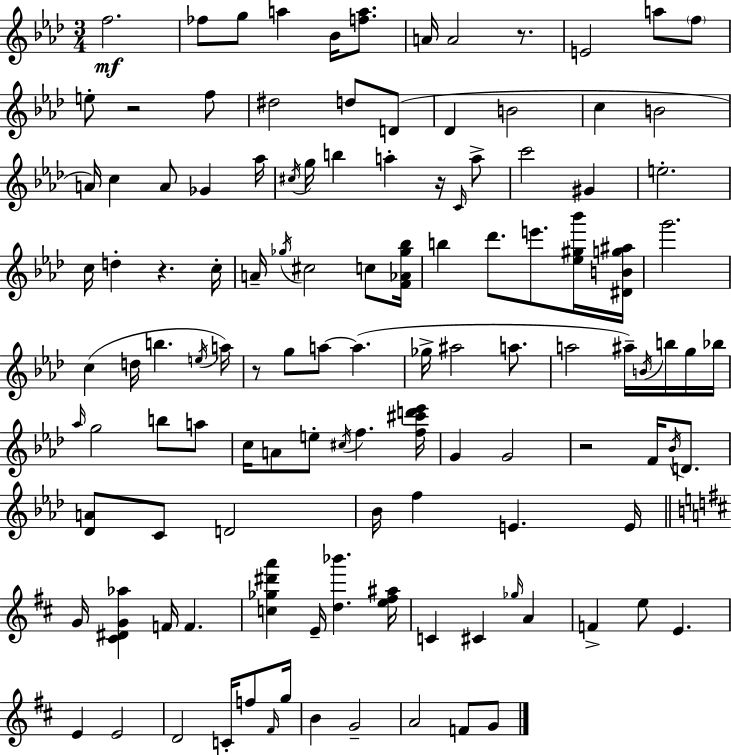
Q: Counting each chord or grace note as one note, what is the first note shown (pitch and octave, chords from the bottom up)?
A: F5